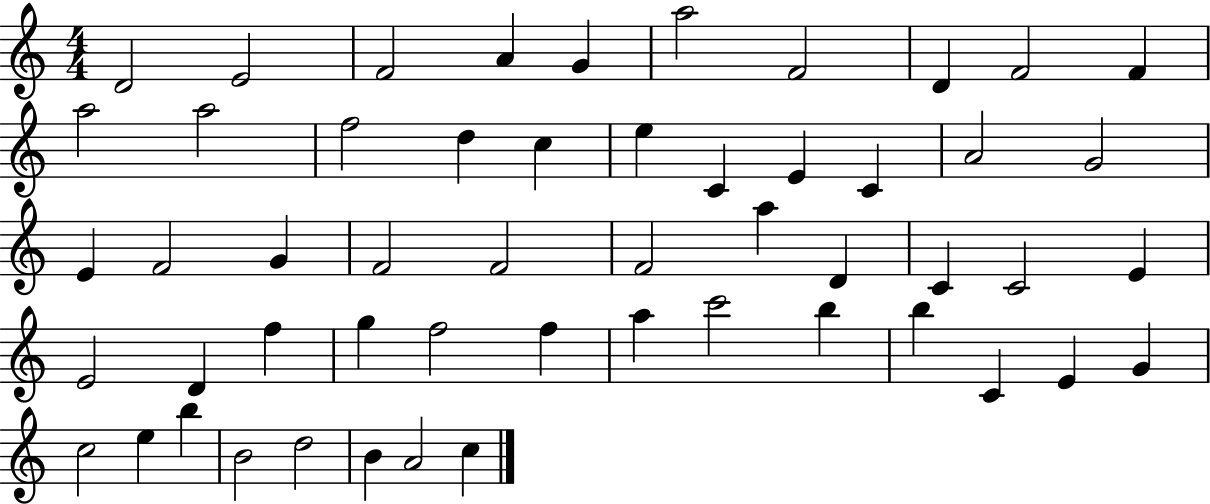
{
  \clef treble
  \numericTimeSignature
  \time 4/4
  \key c \major
  d'2 e'2 | f'2 a'4 g'4 | a''2 f'2 | d'4 f'2 f'4 | \break a''2 a''2 | f''2 d''4 c''4 | e''4 c'4 e'4 c'4 | a'2 g'2 | \break e'4 f'2 g'4 | f'2 f'2 | f'2 a''4 d'4 | c'4 c'2 e'4 | \break e'2 d'4 f''4 | g''4 f''2 f''4 | a''4 c'''2 b''4 | b''4 c'4 e'4 g'4 | \break c''2 e''4 b''4 | b'2 d''2 | b'4 a'2 c''4 | \bar "|."
}